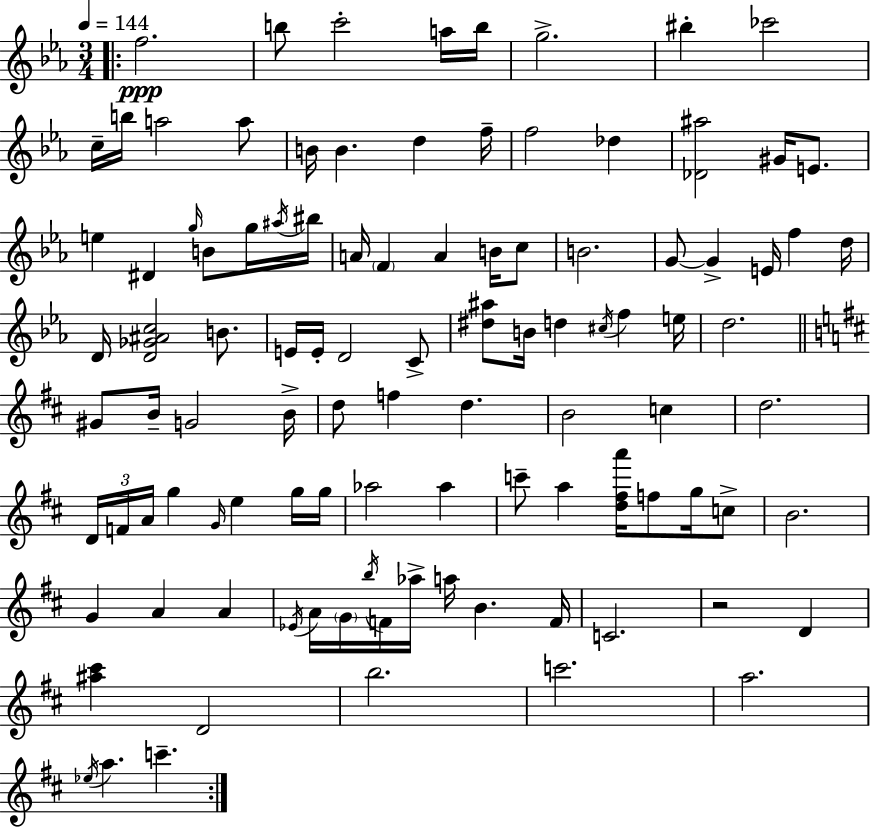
X:1
T:
M:3/4
L:1/8
Q:1/4=144
K:Cm
|: !ppp!f6 | =b .c'4 =a/2 =b/2 | !accent!g6 | .^b2 _c'4 |
!tenuto!c/2 =b/2 =a4 =a | =B/2 =B3 d2 !tenuto!f/2 | f4 _d2 | [_D^a]4 ^G/2 =E3/2 |
=e2 ^D2 {g/2} =B g/2 {/^a/2} ^b/2 | =A/2 F2 =A2 =B/2 c | =B6 | G- !accent!G2 =E/2 f2 d/2 |
D/2 [D_G^Ac]4 =B3/2 | =E/2 .=E/2 D4 !accent!C | [^d^a] =B/2 =d2 {/^c/2} f2 =e/2 | d6 ||
K:D
^G !tenuto!B/2 =G4 !accent!B/2 | d =f2 d3 | B4 =c2 | d6 |
(3D/2 =F/2 A/2 g2 {G/2} e2 g/2 g/2 | _a4 _a2 | !tenuto!=c' a2 [dfa']/2 =f g/2 !accent!=c | B6 |
G2 A2 A2 | {/_E/2} A/2 G/2 {/b/2} =F/2 !accent!_a/2 =a/2 B3 =F/2 | =C6 | z4 D2 |
[^ac']2 D4 | b6 | =c'6 | a6 |
{/_e/2} a3 !tenuto!=c'3 :|